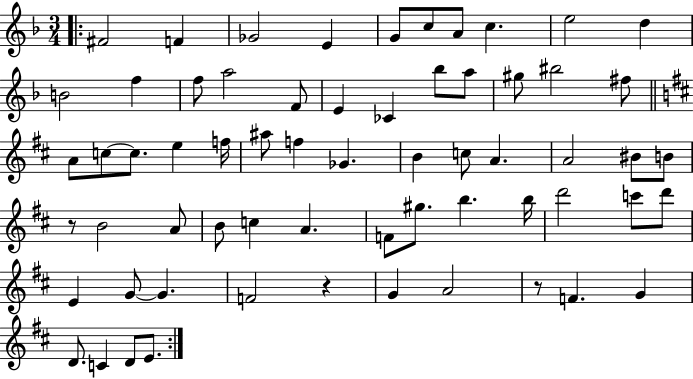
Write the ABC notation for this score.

X:1
T:
M:3/4
L:1/8
K:F
|: ^F4 =F2 | _G4 E2 | G c A c3 | e4 d2 |
=B4 f2 | f a4 F | E2 _C2 b a | ^g ^b4 ^f ||
K:Bm
A =c- =c3/2 e2 =f/2 | ^a =f2 _G3 | B2 =c A3 | A4 ^B =B |
z B4 A | B =c2 A3 | =F ^g3/2 b3 b/2 | d'4 =c' d' |
E2 G- G3 | =F4 z2 | G2 A4 | z =F3 G2 |
D3/2 =C2 D E3/2 :|